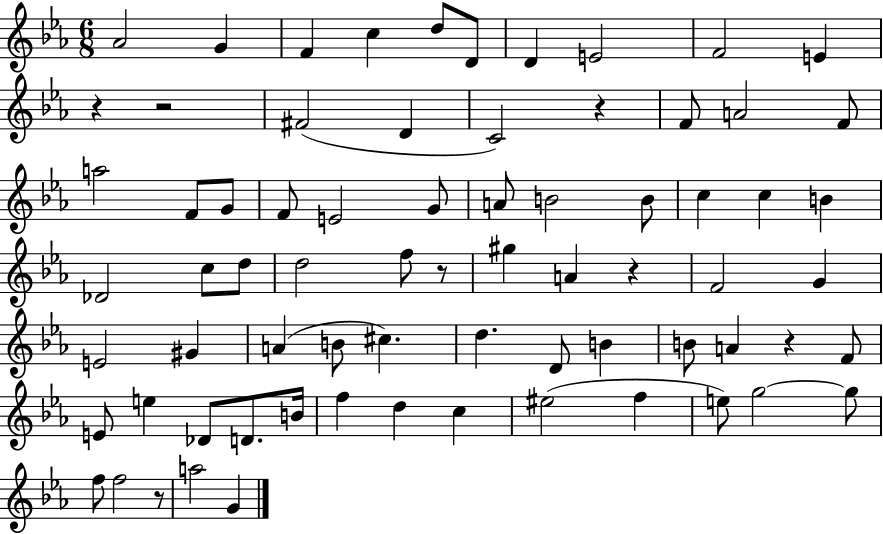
{
  \clef treble
  \numericTimeSignature
  \time 6/8
  \key ees \major
  aes'2 g'4 | f'4 c''4 d''8 d'8 | d'4 e'2 | f'2 e'4 | \break r4 r2 | fis'2( d'4 | c'2) r4 | f'8 a'2 f'8 | \break a''2 f'8 g'8 | f'8 e'2 g'8 | a'8 b'2 b'8 | c''4 c''4 b'4 | \break des'2 c''8 d''8 | d''2 f''8 r8 | gis''4 a'4 r4 | f'2 g'4 | \break e'2 gis'4 | a'4( b'8 cis''4.) | d''4. d'8 b'4 | b'8 a'4 r4 f'8 | \break e'8 e''4 des'8 d'8. b'16 | f''4 d''4 c''4 | eis''2( f''4 | e''8) g''2~ g''8 | \break f''8 f''2 r8 | a''2 g'4 | \bar "|."
}